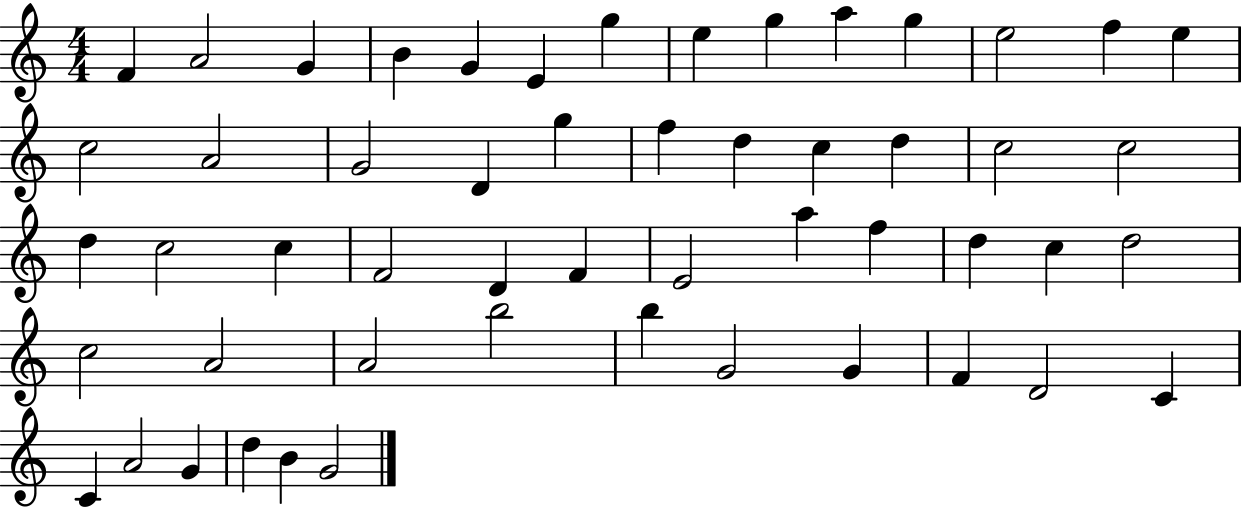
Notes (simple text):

F4/q A4/h G4/q B4/q G4/q E4/q G5/q E5/q G5/q A5/q G5/q E5/h F5/q E5/q C5/h A4/h G4/h D4/q G5/q F5/q D5/q C5/q D5/q C5/h C5/h D5/q C5/h C5/q F4/h D4/q F4/q E4/h A5/q F5/q D5/q C5/q D5/h C5/h A4/h A4/h B5/h B5/q G4/h G4/q F4/q D4/h C4/q C4/q A4/h G4/q D5/q B4/q G4/h